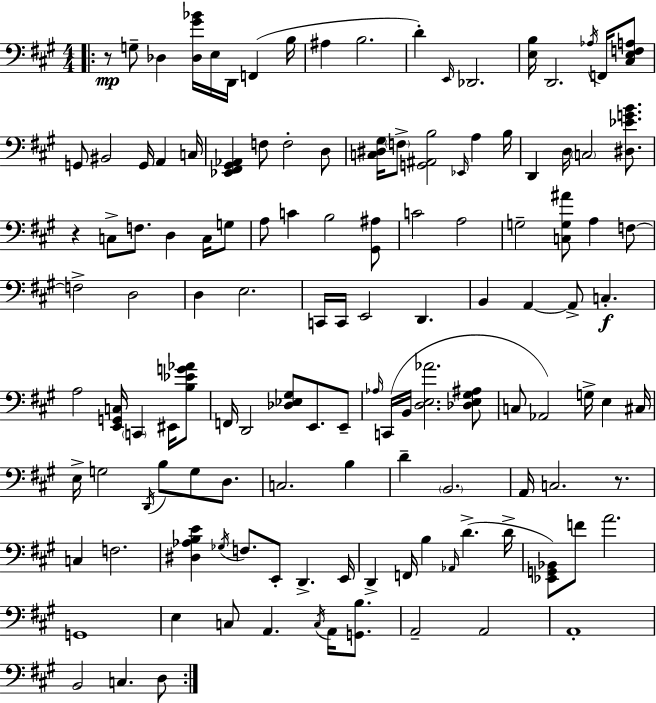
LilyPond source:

{
  \clef bass
  \numericTimeSignature
  \time 4/4
  \key a \major
  \repeat volta 2 { \bar ".|:" r8\mp g8-- des4 <des gis' bes'>16 e16 d,16 f,4( b16 | ais4 b2. | d'4-.) \grace { e,16 } des,2. | <e b>16 d,2. \acciaccatura { aes16 } f,16 <cis e f a>8 | \break g,8 bis,2 g,16 a,4 c16 | <ees, fis, gis, aes,>4 f8 f2-. d8 | <c dis gis>16 \parenthesize f8-> <g, ais, b>2 \grace { ees,16 } a4 b16 | d,4 d16 \parenthesize c2 <dis ees' g' b'>8. | \break r4 c8-> f8. d4 c16 g8 | a8 c'4 b2 <gis, ais>8 | c'2 a2 | g2-- <c g ais'>8 a4 f8~ | \break f2-> d2 | d4 e2. | c,16 c,16 e,2 d,4. | b,4 a,4~ a,8-> c4.-.\f | \break a2 <e, g, c>16 \parenthesize c,4 eis,16 <b ees' g' aes'>8 | f,16 d,2 <des ees gis>8 e,8. e,8-- | \grace { aes16 } c,16( b,16 <d e aes'>2. <des e gis ais>8 | c8 aes,2) g16-> e4 cis16 | \break e16-> g2 \acciaccatura { d,16 } b8 g8 d8. | c2. b4 | d'4-- \parenthesize b,2. | a,16 c2. r8. | \break c4 f2. | <dis aes b e'>4 \acciaccatura { ges16 } f8. e,8-. d,4.-> e,16 | d,4-> f,16 b4 \grace { aes,16 } d'4.->( d'16-> | <ees, g, bes,>8) f'8 a'2. | \break g,1 | e4 c8 a,4. \acciaccatura { c16 } a,16 <g, b>8. | a,2-- a,2 | a,1-. | \break b,2 c4. d8 | }
}